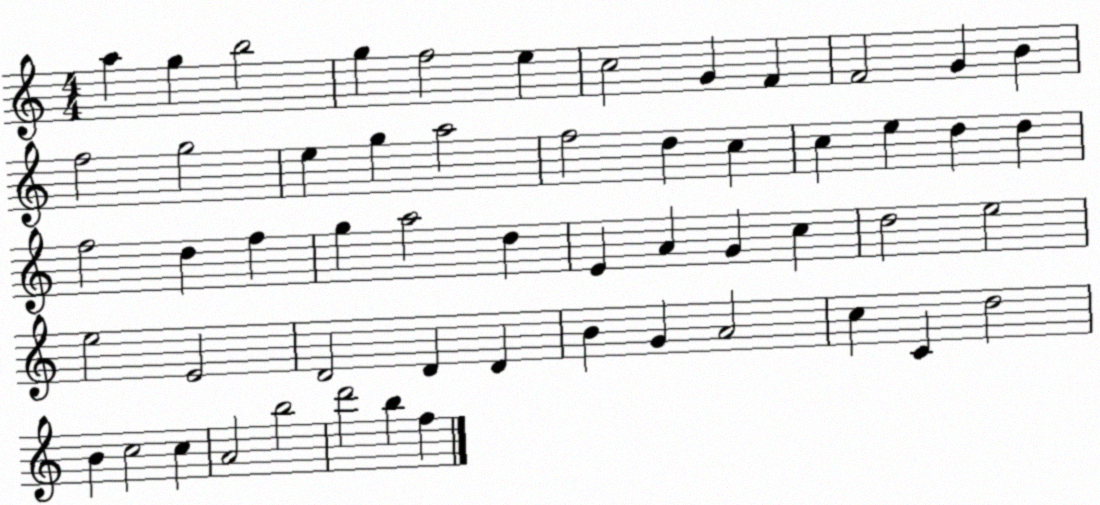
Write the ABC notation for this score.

X:1
T:
M:4/4
L:1/8
K:C
a2 g2 b4 | g2 f4 e2 | c4 G2 F2 | F4 G2 B2 |
f4 g4 | e2 g2 a4 | f4 d2 c2 | c2 e2 d2 d2 |
f4 d2 f2 | g2 a4 d2 | E2 A2 G2 c2 | d4 e4 |
e4 E4 | D4 D2 D2 | B2 G2 A4 | c2 C2 d4 |
B2 c4 c2 | A4 b4 | d'4 b2 f2 |]